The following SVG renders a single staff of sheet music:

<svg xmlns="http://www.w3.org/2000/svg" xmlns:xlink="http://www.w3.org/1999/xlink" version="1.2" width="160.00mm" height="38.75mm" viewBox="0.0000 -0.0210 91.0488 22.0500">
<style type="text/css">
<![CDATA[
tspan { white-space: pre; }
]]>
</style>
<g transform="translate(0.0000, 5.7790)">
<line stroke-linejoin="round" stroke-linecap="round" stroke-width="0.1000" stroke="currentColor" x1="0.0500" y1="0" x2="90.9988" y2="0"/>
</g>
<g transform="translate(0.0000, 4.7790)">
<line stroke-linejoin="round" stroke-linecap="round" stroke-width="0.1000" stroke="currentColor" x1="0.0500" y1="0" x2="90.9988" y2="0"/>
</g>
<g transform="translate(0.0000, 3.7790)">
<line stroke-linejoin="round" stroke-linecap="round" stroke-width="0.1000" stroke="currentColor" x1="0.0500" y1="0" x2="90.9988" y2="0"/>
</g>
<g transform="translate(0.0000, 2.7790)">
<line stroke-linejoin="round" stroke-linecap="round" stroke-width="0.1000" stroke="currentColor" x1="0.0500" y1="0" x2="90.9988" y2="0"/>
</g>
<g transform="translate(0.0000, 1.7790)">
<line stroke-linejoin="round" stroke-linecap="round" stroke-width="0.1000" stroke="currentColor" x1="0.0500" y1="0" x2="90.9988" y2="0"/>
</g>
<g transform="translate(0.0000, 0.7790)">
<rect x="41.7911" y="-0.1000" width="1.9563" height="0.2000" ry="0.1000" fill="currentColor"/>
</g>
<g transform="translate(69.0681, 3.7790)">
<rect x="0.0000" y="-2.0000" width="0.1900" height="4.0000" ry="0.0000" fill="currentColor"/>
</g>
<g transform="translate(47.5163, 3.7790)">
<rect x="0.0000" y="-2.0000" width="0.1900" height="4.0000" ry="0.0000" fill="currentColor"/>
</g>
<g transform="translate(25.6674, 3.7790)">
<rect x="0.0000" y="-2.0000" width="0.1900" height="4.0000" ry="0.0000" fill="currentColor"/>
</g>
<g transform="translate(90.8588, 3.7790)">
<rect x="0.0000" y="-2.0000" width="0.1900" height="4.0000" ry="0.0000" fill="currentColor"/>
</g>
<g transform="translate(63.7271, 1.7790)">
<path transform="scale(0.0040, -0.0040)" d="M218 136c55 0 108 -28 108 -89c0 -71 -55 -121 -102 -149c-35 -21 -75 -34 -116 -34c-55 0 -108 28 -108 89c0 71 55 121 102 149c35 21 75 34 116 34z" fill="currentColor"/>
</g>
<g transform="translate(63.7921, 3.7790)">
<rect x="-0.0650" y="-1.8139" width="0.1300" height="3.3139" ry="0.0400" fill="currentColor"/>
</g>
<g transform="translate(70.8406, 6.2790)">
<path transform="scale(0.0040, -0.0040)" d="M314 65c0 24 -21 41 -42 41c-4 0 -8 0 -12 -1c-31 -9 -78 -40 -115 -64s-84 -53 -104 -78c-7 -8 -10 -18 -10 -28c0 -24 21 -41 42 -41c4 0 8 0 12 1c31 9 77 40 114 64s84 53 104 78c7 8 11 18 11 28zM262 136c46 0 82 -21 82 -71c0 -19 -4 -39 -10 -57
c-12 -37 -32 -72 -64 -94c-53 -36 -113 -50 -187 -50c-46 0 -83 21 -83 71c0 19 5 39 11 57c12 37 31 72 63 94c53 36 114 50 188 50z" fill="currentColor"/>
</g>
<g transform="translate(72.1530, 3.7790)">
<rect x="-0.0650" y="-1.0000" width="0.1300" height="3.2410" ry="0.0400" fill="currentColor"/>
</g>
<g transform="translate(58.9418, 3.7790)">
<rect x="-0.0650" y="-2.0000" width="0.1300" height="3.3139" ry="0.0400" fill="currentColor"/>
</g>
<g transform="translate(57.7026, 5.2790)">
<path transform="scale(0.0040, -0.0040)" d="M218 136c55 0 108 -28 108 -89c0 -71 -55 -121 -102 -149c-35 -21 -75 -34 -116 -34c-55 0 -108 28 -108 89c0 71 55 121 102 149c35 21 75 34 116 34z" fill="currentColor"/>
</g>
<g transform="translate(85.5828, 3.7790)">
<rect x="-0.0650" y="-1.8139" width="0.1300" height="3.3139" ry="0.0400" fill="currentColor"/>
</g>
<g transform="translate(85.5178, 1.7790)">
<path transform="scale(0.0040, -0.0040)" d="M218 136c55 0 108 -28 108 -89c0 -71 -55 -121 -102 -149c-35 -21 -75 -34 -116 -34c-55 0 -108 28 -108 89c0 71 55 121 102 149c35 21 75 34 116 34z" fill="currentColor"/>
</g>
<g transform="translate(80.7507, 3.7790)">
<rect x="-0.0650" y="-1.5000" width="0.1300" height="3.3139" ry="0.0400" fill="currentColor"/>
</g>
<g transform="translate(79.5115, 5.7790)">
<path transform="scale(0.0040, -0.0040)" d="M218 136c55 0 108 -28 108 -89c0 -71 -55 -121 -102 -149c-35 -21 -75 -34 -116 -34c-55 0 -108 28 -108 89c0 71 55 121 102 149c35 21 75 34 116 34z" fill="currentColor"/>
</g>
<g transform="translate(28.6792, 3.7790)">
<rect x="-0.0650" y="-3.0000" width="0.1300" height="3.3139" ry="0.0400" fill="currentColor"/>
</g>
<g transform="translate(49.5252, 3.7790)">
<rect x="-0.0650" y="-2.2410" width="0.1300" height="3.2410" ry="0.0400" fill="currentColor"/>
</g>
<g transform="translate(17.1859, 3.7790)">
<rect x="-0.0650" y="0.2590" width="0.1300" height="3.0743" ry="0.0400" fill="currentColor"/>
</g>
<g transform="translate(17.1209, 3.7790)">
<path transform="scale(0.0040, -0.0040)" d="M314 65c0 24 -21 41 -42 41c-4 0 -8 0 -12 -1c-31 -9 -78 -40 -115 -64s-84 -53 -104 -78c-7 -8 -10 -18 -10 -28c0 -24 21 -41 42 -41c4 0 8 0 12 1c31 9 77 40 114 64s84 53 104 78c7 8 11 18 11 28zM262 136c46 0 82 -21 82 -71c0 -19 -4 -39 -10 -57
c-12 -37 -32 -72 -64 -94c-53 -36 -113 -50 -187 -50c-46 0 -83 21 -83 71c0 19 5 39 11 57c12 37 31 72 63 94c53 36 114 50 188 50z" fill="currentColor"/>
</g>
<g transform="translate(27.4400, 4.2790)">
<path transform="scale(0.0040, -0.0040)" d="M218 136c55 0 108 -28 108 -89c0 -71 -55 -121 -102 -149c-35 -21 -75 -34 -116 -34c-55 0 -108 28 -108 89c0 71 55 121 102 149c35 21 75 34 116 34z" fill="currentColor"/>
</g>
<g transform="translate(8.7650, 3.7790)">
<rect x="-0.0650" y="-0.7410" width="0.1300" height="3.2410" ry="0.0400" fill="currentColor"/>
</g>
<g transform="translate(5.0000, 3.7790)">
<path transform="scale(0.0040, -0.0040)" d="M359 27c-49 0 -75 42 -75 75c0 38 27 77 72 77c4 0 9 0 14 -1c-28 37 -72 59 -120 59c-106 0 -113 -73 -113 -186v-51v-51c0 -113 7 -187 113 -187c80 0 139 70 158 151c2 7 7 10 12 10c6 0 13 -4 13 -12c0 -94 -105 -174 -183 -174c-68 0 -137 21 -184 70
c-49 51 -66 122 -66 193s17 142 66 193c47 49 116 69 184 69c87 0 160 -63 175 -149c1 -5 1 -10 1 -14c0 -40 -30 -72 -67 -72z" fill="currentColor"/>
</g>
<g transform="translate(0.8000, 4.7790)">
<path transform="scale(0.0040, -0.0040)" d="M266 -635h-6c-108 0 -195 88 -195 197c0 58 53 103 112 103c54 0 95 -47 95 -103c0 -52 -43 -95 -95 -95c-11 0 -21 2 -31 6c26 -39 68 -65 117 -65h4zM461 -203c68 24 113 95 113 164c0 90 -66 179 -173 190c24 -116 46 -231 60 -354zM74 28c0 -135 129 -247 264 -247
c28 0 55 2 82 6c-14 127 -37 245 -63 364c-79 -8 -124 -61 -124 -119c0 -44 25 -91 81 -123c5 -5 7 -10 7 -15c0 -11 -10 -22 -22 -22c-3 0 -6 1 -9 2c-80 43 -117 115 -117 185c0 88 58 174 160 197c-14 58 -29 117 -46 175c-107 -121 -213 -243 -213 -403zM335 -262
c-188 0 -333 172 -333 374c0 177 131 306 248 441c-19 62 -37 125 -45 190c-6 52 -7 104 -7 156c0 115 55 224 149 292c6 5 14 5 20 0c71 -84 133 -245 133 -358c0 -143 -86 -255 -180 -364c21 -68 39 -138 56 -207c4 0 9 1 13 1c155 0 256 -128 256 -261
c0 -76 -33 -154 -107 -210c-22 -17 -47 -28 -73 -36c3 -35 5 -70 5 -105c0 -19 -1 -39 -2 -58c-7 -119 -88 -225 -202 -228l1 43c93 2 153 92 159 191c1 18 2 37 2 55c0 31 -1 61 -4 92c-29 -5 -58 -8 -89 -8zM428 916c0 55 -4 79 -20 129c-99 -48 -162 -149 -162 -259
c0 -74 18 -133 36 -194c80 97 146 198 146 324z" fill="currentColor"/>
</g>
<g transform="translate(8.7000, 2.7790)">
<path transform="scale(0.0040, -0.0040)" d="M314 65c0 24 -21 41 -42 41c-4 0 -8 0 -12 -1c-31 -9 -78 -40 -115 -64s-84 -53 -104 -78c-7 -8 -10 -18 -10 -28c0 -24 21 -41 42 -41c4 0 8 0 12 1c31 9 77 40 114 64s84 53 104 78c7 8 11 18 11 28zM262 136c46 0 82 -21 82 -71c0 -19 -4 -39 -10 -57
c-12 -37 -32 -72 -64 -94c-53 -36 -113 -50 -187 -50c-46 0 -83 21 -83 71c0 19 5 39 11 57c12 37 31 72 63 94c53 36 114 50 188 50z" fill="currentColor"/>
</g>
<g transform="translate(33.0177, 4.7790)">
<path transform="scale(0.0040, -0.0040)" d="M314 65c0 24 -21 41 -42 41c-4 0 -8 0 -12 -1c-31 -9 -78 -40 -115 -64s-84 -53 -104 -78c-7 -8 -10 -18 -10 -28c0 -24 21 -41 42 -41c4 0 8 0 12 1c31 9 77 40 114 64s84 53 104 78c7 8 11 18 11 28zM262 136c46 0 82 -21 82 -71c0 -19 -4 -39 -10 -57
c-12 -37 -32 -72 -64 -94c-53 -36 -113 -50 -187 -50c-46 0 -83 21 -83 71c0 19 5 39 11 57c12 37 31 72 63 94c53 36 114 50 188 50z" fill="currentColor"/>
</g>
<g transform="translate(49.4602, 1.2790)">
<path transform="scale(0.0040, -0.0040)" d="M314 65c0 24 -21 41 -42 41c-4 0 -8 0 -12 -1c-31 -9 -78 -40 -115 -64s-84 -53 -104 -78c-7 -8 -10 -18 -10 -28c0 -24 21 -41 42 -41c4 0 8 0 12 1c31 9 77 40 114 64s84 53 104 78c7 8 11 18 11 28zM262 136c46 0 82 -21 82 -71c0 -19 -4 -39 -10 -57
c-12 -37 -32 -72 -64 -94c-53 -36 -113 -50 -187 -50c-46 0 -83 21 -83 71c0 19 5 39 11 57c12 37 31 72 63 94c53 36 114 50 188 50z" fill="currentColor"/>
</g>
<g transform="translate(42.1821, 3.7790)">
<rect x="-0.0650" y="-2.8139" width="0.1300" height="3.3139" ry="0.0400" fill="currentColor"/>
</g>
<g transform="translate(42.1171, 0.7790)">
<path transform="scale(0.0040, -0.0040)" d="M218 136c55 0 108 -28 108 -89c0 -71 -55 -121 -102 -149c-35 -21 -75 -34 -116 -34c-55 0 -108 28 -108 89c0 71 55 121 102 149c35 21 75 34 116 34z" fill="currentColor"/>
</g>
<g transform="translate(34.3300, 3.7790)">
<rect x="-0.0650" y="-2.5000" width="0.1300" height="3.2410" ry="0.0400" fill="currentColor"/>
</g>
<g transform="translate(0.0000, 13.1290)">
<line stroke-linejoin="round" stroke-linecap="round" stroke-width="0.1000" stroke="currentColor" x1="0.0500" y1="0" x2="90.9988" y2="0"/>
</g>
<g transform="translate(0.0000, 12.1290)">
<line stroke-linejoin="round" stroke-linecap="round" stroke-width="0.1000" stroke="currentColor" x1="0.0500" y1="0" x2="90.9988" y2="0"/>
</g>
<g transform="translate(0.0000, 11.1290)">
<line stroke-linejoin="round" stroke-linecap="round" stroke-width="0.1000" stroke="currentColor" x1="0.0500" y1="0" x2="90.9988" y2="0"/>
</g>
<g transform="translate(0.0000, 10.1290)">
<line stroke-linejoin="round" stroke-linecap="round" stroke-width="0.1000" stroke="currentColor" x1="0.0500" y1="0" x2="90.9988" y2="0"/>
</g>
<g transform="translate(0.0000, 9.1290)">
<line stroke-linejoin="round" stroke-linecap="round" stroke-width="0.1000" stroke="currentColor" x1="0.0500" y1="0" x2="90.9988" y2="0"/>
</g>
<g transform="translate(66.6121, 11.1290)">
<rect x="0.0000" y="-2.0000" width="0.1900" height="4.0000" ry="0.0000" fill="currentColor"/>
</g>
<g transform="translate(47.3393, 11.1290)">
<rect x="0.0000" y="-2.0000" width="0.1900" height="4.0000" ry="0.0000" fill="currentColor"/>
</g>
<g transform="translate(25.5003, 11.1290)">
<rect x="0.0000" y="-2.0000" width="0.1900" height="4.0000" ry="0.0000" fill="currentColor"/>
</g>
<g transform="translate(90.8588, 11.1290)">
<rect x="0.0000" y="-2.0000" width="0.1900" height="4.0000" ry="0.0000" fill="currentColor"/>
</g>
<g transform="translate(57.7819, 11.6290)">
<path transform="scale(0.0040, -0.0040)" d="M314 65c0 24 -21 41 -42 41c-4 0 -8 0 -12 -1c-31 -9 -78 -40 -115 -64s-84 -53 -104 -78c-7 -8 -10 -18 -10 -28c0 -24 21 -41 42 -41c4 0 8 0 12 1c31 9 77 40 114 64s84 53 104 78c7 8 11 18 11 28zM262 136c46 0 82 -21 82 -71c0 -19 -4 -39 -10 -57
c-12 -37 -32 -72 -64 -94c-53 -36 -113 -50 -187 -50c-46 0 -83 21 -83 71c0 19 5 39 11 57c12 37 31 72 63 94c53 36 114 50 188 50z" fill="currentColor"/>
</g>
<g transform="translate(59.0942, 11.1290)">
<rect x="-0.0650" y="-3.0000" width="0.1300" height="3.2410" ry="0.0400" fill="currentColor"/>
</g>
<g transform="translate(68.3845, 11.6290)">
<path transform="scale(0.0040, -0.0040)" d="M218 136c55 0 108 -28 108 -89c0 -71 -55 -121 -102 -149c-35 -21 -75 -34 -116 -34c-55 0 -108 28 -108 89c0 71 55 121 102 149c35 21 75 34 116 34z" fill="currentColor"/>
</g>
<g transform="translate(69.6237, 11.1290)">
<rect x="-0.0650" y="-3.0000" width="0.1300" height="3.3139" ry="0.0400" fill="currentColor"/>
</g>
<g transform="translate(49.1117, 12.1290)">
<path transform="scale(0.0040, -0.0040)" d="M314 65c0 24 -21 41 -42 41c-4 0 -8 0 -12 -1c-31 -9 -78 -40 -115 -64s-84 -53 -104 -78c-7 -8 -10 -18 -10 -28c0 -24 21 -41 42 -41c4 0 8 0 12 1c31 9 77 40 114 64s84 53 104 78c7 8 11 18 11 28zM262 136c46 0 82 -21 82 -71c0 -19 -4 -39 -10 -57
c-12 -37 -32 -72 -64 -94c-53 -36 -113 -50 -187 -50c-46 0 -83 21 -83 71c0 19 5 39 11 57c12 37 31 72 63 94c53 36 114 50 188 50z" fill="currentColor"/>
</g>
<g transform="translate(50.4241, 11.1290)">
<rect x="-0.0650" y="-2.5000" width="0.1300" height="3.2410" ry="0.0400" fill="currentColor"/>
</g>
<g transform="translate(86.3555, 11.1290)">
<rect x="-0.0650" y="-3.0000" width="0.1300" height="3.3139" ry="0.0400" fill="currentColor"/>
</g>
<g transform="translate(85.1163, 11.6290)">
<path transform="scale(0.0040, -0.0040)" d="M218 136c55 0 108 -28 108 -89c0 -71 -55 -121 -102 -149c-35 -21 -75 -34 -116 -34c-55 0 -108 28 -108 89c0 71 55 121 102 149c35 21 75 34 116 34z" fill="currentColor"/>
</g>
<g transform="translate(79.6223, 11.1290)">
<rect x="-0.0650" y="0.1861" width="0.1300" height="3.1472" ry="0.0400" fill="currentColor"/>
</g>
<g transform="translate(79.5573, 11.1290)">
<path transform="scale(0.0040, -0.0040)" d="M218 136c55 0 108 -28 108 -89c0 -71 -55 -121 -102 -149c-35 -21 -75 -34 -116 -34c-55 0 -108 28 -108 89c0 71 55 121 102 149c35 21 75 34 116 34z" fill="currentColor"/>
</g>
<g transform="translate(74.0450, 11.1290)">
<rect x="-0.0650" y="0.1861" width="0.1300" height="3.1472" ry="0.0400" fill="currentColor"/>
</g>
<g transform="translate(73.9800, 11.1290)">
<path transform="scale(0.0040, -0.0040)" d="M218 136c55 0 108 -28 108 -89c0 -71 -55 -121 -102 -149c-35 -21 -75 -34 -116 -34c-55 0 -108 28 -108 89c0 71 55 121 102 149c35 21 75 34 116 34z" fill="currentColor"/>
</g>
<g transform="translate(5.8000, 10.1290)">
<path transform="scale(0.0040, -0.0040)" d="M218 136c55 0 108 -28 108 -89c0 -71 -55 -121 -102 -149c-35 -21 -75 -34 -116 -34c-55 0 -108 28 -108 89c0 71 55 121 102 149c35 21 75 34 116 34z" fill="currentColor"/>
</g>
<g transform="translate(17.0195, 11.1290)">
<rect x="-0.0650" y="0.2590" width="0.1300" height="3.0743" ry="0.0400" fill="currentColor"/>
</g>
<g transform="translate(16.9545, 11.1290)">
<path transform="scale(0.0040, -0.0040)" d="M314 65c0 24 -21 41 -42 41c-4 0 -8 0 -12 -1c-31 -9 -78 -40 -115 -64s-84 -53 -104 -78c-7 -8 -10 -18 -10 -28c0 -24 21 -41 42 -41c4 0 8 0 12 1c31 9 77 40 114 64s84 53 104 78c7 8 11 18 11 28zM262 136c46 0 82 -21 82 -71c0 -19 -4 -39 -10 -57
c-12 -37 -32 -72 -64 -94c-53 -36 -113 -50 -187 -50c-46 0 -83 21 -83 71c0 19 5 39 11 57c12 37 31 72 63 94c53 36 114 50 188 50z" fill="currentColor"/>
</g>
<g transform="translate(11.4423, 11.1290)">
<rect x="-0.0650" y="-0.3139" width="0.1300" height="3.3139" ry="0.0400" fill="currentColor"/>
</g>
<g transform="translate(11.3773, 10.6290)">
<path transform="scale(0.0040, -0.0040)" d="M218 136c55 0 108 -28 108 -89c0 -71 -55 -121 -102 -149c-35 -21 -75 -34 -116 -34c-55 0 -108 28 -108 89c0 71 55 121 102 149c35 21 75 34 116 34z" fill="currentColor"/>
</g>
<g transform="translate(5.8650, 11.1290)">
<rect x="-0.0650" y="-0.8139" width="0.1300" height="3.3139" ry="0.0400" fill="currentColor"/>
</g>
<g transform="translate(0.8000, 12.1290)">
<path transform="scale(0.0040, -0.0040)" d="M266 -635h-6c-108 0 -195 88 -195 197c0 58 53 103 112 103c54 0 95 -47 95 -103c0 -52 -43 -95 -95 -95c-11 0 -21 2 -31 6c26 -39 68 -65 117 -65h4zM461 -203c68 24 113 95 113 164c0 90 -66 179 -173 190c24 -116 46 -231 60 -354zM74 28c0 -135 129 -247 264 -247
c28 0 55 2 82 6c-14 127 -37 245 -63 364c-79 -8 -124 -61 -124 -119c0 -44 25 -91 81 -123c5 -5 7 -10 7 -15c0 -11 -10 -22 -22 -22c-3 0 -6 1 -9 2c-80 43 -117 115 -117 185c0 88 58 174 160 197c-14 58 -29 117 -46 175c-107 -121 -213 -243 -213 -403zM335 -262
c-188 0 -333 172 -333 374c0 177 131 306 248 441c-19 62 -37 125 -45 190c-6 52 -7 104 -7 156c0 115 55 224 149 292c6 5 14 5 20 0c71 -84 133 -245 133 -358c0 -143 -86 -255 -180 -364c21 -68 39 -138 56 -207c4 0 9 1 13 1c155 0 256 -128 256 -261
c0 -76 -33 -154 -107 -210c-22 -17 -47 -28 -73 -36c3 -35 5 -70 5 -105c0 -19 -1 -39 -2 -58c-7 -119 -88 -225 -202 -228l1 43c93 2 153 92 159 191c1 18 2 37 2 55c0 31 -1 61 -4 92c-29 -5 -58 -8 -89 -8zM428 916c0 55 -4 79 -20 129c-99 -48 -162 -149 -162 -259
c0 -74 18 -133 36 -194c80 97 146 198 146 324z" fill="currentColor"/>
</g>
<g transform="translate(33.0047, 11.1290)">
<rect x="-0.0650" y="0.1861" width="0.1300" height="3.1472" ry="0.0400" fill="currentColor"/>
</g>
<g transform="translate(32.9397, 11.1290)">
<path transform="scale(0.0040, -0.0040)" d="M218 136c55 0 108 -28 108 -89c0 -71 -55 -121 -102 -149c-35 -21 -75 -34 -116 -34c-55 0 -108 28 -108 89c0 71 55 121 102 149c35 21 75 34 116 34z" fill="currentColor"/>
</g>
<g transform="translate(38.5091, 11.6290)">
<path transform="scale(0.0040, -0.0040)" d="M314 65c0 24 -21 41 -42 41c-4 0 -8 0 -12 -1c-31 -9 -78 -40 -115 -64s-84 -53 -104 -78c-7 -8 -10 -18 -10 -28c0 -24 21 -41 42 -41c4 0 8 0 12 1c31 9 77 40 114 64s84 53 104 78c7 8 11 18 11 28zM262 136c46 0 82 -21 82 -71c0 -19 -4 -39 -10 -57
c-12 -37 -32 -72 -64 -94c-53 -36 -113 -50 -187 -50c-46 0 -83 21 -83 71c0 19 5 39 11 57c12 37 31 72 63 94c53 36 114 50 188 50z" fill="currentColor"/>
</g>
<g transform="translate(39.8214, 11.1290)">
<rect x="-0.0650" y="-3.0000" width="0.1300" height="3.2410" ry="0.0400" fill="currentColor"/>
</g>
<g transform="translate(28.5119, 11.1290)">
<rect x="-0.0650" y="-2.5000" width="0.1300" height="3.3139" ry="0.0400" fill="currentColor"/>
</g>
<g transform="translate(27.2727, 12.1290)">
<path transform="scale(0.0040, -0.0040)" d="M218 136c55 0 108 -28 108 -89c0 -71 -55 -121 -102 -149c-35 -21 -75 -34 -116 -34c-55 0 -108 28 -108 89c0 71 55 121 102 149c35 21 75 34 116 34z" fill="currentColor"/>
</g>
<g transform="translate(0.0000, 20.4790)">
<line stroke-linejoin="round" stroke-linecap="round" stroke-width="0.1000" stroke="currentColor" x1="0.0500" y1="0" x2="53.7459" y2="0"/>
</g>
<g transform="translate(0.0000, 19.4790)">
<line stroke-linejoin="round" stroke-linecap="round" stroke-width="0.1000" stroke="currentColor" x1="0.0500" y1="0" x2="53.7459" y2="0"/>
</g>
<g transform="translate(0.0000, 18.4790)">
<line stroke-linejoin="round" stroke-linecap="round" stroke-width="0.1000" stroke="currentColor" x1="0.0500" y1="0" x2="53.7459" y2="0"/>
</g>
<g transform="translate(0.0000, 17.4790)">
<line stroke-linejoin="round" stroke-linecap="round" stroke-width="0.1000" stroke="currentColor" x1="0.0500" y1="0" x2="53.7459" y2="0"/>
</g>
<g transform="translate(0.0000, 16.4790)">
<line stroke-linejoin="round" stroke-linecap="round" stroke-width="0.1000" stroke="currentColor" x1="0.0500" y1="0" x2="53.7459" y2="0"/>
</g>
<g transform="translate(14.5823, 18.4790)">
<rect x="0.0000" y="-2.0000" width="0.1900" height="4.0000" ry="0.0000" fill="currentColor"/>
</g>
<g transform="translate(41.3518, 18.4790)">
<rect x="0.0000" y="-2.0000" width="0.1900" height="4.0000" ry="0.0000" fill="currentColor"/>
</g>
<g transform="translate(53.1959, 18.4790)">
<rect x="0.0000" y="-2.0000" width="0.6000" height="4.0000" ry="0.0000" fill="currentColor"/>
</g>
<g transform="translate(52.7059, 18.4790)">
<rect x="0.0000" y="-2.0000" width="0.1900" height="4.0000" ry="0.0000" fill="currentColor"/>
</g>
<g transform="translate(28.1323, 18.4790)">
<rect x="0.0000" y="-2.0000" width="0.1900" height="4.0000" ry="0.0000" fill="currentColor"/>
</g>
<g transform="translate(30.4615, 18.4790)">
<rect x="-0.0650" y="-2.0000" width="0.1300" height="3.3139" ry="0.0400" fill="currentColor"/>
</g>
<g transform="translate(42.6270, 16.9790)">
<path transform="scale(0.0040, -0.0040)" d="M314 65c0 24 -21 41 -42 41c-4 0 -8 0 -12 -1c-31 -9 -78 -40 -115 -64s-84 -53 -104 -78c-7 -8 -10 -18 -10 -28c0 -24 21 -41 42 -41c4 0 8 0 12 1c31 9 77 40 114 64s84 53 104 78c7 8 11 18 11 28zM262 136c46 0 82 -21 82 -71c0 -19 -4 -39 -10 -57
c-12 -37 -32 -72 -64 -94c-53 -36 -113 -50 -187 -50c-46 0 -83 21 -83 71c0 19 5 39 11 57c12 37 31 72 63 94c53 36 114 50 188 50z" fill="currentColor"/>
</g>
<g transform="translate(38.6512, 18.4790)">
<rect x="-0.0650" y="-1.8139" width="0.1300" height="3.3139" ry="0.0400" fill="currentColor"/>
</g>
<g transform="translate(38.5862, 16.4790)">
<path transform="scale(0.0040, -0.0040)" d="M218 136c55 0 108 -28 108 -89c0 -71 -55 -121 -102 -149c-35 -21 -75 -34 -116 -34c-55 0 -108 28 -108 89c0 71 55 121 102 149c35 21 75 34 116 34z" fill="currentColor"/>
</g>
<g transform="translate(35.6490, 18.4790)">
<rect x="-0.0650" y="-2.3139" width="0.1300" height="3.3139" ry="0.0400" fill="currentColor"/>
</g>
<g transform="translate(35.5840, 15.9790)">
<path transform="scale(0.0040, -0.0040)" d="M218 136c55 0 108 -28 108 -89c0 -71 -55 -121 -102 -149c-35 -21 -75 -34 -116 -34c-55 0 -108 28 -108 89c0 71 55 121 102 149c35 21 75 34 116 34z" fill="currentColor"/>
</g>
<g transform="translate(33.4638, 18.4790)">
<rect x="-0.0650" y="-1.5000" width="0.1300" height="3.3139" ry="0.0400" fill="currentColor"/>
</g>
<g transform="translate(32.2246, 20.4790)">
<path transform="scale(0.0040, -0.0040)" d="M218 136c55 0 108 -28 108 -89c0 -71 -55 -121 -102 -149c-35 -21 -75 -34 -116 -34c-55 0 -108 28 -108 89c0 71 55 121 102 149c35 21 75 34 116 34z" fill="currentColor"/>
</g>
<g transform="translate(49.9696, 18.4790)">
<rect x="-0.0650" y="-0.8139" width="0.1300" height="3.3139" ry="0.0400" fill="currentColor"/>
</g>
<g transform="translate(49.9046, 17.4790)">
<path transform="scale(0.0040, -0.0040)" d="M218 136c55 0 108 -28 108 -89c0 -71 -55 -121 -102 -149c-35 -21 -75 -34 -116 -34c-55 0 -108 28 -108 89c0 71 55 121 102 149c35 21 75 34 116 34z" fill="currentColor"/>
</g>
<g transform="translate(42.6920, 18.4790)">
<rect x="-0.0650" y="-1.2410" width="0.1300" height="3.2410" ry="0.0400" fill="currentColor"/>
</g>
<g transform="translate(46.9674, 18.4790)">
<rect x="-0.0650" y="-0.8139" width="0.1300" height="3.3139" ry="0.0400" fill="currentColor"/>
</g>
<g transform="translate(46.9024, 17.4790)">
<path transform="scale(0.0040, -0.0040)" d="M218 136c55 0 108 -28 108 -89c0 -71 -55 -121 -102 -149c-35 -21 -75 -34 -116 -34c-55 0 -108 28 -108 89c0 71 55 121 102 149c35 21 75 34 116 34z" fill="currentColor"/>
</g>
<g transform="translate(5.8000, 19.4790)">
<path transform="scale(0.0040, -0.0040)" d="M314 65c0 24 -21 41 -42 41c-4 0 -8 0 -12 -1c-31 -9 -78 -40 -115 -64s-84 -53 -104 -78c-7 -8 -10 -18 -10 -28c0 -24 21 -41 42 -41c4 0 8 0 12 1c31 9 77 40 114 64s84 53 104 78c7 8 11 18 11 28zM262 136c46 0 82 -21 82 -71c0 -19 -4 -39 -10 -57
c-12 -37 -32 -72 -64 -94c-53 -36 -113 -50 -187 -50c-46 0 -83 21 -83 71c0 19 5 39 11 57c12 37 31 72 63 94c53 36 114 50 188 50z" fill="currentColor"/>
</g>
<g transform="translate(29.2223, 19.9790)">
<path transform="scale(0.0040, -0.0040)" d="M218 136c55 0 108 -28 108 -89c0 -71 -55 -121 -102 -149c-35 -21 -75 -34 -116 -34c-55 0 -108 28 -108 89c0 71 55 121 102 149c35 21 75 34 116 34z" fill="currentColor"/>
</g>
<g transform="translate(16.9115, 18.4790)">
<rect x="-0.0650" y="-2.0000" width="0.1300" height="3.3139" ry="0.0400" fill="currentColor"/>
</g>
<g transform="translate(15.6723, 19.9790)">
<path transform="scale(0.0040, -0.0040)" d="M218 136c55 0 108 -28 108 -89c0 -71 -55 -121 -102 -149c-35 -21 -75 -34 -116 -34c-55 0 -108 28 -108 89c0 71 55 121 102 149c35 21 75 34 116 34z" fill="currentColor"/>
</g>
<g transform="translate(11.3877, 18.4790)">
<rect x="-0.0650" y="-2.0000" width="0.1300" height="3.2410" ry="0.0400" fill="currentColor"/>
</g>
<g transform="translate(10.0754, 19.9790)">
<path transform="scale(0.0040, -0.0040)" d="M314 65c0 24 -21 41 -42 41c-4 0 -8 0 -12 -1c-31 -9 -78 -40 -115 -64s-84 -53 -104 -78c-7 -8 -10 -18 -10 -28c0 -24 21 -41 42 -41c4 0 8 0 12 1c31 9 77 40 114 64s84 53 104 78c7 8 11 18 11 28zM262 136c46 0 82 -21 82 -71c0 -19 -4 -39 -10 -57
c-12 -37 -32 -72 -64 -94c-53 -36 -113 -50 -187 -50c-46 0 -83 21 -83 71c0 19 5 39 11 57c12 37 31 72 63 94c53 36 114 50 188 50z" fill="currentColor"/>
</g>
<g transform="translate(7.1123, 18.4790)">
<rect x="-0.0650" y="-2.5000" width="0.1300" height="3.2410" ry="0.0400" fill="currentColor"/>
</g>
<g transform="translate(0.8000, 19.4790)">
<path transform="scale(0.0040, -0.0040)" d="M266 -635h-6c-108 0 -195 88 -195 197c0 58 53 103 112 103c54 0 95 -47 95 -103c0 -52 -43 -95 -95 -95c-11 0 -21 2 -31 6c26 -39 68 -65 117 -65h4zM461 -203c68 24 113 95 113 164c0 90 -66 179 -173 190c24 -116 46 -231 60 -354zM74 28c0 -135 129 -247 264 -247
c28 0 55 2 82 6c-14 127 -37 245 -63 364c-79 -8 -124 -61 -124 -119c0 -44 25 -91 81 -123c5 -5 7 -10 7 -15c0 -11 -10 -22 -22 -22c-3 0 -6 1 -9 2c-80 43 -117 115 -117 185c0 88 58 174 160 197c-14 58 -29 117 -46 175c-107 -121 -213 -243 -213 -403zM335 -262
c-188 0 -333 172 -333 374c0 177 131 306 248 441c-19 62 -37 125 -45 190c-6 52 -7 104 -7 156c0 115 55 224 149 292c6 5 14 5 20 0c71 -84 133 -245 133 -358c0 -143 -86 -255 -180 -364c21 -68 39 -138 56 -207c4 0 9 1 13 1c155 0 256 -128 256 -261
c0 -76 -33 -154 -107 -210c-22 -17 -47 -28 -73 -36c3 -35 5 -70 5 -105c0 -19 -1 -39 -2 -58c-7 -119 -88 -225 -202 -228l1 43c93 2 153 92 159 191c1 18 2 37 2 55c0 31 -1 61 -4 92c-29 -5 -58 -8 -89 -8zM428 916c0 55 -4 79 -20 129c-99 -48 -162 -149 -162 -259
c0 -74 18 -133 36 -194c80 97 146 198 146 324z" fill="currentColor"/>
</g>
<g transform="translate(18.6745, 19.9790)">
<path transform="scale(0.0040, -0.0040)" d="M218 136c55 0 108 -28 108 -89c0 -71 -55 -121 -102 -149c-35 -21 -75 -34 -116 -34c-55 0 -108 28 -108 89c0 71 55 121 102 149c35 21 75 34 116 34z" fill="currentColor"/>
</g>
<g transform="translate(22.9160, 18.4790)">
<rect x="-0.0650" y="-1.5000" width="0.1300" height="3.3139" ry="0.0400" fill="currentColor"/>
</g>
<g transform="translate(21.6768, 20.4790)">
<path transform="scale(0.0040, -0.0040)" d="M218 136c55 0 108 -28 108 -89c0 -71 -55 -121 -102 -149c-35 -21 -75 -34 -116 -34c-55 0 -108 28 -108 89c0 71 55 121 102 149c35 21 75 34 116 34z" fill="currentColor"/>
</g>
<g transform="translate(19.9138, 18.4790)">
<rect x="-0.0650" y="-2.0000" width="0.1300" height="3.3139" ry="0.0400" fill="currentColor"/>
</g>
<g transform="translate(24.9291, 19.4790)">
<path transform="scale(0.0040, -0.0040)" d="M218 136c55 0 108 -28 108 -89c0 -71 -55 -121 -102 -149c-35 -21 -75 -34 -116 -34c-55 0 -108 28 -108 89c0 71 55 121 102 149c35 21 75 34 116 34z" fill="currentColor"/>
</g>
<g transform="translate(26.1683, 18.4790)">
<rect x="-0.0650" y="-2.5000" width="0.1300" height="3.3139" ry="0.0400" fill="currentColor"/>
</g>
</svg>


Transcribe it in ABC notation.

X:1
T:
M:C
L:1/8
K:C
d4 B4 | A2 G4 a2 | g4 F2 f2 | D4 E2 f2 |
d2 c2 B4 | G2 B2 A4 | G4 A4 | A2 B2 B2 A2 |
G4 F4 | F2 F2 E2 G2 | F2 E2 g2 f2 | e4 d2 d2 |]